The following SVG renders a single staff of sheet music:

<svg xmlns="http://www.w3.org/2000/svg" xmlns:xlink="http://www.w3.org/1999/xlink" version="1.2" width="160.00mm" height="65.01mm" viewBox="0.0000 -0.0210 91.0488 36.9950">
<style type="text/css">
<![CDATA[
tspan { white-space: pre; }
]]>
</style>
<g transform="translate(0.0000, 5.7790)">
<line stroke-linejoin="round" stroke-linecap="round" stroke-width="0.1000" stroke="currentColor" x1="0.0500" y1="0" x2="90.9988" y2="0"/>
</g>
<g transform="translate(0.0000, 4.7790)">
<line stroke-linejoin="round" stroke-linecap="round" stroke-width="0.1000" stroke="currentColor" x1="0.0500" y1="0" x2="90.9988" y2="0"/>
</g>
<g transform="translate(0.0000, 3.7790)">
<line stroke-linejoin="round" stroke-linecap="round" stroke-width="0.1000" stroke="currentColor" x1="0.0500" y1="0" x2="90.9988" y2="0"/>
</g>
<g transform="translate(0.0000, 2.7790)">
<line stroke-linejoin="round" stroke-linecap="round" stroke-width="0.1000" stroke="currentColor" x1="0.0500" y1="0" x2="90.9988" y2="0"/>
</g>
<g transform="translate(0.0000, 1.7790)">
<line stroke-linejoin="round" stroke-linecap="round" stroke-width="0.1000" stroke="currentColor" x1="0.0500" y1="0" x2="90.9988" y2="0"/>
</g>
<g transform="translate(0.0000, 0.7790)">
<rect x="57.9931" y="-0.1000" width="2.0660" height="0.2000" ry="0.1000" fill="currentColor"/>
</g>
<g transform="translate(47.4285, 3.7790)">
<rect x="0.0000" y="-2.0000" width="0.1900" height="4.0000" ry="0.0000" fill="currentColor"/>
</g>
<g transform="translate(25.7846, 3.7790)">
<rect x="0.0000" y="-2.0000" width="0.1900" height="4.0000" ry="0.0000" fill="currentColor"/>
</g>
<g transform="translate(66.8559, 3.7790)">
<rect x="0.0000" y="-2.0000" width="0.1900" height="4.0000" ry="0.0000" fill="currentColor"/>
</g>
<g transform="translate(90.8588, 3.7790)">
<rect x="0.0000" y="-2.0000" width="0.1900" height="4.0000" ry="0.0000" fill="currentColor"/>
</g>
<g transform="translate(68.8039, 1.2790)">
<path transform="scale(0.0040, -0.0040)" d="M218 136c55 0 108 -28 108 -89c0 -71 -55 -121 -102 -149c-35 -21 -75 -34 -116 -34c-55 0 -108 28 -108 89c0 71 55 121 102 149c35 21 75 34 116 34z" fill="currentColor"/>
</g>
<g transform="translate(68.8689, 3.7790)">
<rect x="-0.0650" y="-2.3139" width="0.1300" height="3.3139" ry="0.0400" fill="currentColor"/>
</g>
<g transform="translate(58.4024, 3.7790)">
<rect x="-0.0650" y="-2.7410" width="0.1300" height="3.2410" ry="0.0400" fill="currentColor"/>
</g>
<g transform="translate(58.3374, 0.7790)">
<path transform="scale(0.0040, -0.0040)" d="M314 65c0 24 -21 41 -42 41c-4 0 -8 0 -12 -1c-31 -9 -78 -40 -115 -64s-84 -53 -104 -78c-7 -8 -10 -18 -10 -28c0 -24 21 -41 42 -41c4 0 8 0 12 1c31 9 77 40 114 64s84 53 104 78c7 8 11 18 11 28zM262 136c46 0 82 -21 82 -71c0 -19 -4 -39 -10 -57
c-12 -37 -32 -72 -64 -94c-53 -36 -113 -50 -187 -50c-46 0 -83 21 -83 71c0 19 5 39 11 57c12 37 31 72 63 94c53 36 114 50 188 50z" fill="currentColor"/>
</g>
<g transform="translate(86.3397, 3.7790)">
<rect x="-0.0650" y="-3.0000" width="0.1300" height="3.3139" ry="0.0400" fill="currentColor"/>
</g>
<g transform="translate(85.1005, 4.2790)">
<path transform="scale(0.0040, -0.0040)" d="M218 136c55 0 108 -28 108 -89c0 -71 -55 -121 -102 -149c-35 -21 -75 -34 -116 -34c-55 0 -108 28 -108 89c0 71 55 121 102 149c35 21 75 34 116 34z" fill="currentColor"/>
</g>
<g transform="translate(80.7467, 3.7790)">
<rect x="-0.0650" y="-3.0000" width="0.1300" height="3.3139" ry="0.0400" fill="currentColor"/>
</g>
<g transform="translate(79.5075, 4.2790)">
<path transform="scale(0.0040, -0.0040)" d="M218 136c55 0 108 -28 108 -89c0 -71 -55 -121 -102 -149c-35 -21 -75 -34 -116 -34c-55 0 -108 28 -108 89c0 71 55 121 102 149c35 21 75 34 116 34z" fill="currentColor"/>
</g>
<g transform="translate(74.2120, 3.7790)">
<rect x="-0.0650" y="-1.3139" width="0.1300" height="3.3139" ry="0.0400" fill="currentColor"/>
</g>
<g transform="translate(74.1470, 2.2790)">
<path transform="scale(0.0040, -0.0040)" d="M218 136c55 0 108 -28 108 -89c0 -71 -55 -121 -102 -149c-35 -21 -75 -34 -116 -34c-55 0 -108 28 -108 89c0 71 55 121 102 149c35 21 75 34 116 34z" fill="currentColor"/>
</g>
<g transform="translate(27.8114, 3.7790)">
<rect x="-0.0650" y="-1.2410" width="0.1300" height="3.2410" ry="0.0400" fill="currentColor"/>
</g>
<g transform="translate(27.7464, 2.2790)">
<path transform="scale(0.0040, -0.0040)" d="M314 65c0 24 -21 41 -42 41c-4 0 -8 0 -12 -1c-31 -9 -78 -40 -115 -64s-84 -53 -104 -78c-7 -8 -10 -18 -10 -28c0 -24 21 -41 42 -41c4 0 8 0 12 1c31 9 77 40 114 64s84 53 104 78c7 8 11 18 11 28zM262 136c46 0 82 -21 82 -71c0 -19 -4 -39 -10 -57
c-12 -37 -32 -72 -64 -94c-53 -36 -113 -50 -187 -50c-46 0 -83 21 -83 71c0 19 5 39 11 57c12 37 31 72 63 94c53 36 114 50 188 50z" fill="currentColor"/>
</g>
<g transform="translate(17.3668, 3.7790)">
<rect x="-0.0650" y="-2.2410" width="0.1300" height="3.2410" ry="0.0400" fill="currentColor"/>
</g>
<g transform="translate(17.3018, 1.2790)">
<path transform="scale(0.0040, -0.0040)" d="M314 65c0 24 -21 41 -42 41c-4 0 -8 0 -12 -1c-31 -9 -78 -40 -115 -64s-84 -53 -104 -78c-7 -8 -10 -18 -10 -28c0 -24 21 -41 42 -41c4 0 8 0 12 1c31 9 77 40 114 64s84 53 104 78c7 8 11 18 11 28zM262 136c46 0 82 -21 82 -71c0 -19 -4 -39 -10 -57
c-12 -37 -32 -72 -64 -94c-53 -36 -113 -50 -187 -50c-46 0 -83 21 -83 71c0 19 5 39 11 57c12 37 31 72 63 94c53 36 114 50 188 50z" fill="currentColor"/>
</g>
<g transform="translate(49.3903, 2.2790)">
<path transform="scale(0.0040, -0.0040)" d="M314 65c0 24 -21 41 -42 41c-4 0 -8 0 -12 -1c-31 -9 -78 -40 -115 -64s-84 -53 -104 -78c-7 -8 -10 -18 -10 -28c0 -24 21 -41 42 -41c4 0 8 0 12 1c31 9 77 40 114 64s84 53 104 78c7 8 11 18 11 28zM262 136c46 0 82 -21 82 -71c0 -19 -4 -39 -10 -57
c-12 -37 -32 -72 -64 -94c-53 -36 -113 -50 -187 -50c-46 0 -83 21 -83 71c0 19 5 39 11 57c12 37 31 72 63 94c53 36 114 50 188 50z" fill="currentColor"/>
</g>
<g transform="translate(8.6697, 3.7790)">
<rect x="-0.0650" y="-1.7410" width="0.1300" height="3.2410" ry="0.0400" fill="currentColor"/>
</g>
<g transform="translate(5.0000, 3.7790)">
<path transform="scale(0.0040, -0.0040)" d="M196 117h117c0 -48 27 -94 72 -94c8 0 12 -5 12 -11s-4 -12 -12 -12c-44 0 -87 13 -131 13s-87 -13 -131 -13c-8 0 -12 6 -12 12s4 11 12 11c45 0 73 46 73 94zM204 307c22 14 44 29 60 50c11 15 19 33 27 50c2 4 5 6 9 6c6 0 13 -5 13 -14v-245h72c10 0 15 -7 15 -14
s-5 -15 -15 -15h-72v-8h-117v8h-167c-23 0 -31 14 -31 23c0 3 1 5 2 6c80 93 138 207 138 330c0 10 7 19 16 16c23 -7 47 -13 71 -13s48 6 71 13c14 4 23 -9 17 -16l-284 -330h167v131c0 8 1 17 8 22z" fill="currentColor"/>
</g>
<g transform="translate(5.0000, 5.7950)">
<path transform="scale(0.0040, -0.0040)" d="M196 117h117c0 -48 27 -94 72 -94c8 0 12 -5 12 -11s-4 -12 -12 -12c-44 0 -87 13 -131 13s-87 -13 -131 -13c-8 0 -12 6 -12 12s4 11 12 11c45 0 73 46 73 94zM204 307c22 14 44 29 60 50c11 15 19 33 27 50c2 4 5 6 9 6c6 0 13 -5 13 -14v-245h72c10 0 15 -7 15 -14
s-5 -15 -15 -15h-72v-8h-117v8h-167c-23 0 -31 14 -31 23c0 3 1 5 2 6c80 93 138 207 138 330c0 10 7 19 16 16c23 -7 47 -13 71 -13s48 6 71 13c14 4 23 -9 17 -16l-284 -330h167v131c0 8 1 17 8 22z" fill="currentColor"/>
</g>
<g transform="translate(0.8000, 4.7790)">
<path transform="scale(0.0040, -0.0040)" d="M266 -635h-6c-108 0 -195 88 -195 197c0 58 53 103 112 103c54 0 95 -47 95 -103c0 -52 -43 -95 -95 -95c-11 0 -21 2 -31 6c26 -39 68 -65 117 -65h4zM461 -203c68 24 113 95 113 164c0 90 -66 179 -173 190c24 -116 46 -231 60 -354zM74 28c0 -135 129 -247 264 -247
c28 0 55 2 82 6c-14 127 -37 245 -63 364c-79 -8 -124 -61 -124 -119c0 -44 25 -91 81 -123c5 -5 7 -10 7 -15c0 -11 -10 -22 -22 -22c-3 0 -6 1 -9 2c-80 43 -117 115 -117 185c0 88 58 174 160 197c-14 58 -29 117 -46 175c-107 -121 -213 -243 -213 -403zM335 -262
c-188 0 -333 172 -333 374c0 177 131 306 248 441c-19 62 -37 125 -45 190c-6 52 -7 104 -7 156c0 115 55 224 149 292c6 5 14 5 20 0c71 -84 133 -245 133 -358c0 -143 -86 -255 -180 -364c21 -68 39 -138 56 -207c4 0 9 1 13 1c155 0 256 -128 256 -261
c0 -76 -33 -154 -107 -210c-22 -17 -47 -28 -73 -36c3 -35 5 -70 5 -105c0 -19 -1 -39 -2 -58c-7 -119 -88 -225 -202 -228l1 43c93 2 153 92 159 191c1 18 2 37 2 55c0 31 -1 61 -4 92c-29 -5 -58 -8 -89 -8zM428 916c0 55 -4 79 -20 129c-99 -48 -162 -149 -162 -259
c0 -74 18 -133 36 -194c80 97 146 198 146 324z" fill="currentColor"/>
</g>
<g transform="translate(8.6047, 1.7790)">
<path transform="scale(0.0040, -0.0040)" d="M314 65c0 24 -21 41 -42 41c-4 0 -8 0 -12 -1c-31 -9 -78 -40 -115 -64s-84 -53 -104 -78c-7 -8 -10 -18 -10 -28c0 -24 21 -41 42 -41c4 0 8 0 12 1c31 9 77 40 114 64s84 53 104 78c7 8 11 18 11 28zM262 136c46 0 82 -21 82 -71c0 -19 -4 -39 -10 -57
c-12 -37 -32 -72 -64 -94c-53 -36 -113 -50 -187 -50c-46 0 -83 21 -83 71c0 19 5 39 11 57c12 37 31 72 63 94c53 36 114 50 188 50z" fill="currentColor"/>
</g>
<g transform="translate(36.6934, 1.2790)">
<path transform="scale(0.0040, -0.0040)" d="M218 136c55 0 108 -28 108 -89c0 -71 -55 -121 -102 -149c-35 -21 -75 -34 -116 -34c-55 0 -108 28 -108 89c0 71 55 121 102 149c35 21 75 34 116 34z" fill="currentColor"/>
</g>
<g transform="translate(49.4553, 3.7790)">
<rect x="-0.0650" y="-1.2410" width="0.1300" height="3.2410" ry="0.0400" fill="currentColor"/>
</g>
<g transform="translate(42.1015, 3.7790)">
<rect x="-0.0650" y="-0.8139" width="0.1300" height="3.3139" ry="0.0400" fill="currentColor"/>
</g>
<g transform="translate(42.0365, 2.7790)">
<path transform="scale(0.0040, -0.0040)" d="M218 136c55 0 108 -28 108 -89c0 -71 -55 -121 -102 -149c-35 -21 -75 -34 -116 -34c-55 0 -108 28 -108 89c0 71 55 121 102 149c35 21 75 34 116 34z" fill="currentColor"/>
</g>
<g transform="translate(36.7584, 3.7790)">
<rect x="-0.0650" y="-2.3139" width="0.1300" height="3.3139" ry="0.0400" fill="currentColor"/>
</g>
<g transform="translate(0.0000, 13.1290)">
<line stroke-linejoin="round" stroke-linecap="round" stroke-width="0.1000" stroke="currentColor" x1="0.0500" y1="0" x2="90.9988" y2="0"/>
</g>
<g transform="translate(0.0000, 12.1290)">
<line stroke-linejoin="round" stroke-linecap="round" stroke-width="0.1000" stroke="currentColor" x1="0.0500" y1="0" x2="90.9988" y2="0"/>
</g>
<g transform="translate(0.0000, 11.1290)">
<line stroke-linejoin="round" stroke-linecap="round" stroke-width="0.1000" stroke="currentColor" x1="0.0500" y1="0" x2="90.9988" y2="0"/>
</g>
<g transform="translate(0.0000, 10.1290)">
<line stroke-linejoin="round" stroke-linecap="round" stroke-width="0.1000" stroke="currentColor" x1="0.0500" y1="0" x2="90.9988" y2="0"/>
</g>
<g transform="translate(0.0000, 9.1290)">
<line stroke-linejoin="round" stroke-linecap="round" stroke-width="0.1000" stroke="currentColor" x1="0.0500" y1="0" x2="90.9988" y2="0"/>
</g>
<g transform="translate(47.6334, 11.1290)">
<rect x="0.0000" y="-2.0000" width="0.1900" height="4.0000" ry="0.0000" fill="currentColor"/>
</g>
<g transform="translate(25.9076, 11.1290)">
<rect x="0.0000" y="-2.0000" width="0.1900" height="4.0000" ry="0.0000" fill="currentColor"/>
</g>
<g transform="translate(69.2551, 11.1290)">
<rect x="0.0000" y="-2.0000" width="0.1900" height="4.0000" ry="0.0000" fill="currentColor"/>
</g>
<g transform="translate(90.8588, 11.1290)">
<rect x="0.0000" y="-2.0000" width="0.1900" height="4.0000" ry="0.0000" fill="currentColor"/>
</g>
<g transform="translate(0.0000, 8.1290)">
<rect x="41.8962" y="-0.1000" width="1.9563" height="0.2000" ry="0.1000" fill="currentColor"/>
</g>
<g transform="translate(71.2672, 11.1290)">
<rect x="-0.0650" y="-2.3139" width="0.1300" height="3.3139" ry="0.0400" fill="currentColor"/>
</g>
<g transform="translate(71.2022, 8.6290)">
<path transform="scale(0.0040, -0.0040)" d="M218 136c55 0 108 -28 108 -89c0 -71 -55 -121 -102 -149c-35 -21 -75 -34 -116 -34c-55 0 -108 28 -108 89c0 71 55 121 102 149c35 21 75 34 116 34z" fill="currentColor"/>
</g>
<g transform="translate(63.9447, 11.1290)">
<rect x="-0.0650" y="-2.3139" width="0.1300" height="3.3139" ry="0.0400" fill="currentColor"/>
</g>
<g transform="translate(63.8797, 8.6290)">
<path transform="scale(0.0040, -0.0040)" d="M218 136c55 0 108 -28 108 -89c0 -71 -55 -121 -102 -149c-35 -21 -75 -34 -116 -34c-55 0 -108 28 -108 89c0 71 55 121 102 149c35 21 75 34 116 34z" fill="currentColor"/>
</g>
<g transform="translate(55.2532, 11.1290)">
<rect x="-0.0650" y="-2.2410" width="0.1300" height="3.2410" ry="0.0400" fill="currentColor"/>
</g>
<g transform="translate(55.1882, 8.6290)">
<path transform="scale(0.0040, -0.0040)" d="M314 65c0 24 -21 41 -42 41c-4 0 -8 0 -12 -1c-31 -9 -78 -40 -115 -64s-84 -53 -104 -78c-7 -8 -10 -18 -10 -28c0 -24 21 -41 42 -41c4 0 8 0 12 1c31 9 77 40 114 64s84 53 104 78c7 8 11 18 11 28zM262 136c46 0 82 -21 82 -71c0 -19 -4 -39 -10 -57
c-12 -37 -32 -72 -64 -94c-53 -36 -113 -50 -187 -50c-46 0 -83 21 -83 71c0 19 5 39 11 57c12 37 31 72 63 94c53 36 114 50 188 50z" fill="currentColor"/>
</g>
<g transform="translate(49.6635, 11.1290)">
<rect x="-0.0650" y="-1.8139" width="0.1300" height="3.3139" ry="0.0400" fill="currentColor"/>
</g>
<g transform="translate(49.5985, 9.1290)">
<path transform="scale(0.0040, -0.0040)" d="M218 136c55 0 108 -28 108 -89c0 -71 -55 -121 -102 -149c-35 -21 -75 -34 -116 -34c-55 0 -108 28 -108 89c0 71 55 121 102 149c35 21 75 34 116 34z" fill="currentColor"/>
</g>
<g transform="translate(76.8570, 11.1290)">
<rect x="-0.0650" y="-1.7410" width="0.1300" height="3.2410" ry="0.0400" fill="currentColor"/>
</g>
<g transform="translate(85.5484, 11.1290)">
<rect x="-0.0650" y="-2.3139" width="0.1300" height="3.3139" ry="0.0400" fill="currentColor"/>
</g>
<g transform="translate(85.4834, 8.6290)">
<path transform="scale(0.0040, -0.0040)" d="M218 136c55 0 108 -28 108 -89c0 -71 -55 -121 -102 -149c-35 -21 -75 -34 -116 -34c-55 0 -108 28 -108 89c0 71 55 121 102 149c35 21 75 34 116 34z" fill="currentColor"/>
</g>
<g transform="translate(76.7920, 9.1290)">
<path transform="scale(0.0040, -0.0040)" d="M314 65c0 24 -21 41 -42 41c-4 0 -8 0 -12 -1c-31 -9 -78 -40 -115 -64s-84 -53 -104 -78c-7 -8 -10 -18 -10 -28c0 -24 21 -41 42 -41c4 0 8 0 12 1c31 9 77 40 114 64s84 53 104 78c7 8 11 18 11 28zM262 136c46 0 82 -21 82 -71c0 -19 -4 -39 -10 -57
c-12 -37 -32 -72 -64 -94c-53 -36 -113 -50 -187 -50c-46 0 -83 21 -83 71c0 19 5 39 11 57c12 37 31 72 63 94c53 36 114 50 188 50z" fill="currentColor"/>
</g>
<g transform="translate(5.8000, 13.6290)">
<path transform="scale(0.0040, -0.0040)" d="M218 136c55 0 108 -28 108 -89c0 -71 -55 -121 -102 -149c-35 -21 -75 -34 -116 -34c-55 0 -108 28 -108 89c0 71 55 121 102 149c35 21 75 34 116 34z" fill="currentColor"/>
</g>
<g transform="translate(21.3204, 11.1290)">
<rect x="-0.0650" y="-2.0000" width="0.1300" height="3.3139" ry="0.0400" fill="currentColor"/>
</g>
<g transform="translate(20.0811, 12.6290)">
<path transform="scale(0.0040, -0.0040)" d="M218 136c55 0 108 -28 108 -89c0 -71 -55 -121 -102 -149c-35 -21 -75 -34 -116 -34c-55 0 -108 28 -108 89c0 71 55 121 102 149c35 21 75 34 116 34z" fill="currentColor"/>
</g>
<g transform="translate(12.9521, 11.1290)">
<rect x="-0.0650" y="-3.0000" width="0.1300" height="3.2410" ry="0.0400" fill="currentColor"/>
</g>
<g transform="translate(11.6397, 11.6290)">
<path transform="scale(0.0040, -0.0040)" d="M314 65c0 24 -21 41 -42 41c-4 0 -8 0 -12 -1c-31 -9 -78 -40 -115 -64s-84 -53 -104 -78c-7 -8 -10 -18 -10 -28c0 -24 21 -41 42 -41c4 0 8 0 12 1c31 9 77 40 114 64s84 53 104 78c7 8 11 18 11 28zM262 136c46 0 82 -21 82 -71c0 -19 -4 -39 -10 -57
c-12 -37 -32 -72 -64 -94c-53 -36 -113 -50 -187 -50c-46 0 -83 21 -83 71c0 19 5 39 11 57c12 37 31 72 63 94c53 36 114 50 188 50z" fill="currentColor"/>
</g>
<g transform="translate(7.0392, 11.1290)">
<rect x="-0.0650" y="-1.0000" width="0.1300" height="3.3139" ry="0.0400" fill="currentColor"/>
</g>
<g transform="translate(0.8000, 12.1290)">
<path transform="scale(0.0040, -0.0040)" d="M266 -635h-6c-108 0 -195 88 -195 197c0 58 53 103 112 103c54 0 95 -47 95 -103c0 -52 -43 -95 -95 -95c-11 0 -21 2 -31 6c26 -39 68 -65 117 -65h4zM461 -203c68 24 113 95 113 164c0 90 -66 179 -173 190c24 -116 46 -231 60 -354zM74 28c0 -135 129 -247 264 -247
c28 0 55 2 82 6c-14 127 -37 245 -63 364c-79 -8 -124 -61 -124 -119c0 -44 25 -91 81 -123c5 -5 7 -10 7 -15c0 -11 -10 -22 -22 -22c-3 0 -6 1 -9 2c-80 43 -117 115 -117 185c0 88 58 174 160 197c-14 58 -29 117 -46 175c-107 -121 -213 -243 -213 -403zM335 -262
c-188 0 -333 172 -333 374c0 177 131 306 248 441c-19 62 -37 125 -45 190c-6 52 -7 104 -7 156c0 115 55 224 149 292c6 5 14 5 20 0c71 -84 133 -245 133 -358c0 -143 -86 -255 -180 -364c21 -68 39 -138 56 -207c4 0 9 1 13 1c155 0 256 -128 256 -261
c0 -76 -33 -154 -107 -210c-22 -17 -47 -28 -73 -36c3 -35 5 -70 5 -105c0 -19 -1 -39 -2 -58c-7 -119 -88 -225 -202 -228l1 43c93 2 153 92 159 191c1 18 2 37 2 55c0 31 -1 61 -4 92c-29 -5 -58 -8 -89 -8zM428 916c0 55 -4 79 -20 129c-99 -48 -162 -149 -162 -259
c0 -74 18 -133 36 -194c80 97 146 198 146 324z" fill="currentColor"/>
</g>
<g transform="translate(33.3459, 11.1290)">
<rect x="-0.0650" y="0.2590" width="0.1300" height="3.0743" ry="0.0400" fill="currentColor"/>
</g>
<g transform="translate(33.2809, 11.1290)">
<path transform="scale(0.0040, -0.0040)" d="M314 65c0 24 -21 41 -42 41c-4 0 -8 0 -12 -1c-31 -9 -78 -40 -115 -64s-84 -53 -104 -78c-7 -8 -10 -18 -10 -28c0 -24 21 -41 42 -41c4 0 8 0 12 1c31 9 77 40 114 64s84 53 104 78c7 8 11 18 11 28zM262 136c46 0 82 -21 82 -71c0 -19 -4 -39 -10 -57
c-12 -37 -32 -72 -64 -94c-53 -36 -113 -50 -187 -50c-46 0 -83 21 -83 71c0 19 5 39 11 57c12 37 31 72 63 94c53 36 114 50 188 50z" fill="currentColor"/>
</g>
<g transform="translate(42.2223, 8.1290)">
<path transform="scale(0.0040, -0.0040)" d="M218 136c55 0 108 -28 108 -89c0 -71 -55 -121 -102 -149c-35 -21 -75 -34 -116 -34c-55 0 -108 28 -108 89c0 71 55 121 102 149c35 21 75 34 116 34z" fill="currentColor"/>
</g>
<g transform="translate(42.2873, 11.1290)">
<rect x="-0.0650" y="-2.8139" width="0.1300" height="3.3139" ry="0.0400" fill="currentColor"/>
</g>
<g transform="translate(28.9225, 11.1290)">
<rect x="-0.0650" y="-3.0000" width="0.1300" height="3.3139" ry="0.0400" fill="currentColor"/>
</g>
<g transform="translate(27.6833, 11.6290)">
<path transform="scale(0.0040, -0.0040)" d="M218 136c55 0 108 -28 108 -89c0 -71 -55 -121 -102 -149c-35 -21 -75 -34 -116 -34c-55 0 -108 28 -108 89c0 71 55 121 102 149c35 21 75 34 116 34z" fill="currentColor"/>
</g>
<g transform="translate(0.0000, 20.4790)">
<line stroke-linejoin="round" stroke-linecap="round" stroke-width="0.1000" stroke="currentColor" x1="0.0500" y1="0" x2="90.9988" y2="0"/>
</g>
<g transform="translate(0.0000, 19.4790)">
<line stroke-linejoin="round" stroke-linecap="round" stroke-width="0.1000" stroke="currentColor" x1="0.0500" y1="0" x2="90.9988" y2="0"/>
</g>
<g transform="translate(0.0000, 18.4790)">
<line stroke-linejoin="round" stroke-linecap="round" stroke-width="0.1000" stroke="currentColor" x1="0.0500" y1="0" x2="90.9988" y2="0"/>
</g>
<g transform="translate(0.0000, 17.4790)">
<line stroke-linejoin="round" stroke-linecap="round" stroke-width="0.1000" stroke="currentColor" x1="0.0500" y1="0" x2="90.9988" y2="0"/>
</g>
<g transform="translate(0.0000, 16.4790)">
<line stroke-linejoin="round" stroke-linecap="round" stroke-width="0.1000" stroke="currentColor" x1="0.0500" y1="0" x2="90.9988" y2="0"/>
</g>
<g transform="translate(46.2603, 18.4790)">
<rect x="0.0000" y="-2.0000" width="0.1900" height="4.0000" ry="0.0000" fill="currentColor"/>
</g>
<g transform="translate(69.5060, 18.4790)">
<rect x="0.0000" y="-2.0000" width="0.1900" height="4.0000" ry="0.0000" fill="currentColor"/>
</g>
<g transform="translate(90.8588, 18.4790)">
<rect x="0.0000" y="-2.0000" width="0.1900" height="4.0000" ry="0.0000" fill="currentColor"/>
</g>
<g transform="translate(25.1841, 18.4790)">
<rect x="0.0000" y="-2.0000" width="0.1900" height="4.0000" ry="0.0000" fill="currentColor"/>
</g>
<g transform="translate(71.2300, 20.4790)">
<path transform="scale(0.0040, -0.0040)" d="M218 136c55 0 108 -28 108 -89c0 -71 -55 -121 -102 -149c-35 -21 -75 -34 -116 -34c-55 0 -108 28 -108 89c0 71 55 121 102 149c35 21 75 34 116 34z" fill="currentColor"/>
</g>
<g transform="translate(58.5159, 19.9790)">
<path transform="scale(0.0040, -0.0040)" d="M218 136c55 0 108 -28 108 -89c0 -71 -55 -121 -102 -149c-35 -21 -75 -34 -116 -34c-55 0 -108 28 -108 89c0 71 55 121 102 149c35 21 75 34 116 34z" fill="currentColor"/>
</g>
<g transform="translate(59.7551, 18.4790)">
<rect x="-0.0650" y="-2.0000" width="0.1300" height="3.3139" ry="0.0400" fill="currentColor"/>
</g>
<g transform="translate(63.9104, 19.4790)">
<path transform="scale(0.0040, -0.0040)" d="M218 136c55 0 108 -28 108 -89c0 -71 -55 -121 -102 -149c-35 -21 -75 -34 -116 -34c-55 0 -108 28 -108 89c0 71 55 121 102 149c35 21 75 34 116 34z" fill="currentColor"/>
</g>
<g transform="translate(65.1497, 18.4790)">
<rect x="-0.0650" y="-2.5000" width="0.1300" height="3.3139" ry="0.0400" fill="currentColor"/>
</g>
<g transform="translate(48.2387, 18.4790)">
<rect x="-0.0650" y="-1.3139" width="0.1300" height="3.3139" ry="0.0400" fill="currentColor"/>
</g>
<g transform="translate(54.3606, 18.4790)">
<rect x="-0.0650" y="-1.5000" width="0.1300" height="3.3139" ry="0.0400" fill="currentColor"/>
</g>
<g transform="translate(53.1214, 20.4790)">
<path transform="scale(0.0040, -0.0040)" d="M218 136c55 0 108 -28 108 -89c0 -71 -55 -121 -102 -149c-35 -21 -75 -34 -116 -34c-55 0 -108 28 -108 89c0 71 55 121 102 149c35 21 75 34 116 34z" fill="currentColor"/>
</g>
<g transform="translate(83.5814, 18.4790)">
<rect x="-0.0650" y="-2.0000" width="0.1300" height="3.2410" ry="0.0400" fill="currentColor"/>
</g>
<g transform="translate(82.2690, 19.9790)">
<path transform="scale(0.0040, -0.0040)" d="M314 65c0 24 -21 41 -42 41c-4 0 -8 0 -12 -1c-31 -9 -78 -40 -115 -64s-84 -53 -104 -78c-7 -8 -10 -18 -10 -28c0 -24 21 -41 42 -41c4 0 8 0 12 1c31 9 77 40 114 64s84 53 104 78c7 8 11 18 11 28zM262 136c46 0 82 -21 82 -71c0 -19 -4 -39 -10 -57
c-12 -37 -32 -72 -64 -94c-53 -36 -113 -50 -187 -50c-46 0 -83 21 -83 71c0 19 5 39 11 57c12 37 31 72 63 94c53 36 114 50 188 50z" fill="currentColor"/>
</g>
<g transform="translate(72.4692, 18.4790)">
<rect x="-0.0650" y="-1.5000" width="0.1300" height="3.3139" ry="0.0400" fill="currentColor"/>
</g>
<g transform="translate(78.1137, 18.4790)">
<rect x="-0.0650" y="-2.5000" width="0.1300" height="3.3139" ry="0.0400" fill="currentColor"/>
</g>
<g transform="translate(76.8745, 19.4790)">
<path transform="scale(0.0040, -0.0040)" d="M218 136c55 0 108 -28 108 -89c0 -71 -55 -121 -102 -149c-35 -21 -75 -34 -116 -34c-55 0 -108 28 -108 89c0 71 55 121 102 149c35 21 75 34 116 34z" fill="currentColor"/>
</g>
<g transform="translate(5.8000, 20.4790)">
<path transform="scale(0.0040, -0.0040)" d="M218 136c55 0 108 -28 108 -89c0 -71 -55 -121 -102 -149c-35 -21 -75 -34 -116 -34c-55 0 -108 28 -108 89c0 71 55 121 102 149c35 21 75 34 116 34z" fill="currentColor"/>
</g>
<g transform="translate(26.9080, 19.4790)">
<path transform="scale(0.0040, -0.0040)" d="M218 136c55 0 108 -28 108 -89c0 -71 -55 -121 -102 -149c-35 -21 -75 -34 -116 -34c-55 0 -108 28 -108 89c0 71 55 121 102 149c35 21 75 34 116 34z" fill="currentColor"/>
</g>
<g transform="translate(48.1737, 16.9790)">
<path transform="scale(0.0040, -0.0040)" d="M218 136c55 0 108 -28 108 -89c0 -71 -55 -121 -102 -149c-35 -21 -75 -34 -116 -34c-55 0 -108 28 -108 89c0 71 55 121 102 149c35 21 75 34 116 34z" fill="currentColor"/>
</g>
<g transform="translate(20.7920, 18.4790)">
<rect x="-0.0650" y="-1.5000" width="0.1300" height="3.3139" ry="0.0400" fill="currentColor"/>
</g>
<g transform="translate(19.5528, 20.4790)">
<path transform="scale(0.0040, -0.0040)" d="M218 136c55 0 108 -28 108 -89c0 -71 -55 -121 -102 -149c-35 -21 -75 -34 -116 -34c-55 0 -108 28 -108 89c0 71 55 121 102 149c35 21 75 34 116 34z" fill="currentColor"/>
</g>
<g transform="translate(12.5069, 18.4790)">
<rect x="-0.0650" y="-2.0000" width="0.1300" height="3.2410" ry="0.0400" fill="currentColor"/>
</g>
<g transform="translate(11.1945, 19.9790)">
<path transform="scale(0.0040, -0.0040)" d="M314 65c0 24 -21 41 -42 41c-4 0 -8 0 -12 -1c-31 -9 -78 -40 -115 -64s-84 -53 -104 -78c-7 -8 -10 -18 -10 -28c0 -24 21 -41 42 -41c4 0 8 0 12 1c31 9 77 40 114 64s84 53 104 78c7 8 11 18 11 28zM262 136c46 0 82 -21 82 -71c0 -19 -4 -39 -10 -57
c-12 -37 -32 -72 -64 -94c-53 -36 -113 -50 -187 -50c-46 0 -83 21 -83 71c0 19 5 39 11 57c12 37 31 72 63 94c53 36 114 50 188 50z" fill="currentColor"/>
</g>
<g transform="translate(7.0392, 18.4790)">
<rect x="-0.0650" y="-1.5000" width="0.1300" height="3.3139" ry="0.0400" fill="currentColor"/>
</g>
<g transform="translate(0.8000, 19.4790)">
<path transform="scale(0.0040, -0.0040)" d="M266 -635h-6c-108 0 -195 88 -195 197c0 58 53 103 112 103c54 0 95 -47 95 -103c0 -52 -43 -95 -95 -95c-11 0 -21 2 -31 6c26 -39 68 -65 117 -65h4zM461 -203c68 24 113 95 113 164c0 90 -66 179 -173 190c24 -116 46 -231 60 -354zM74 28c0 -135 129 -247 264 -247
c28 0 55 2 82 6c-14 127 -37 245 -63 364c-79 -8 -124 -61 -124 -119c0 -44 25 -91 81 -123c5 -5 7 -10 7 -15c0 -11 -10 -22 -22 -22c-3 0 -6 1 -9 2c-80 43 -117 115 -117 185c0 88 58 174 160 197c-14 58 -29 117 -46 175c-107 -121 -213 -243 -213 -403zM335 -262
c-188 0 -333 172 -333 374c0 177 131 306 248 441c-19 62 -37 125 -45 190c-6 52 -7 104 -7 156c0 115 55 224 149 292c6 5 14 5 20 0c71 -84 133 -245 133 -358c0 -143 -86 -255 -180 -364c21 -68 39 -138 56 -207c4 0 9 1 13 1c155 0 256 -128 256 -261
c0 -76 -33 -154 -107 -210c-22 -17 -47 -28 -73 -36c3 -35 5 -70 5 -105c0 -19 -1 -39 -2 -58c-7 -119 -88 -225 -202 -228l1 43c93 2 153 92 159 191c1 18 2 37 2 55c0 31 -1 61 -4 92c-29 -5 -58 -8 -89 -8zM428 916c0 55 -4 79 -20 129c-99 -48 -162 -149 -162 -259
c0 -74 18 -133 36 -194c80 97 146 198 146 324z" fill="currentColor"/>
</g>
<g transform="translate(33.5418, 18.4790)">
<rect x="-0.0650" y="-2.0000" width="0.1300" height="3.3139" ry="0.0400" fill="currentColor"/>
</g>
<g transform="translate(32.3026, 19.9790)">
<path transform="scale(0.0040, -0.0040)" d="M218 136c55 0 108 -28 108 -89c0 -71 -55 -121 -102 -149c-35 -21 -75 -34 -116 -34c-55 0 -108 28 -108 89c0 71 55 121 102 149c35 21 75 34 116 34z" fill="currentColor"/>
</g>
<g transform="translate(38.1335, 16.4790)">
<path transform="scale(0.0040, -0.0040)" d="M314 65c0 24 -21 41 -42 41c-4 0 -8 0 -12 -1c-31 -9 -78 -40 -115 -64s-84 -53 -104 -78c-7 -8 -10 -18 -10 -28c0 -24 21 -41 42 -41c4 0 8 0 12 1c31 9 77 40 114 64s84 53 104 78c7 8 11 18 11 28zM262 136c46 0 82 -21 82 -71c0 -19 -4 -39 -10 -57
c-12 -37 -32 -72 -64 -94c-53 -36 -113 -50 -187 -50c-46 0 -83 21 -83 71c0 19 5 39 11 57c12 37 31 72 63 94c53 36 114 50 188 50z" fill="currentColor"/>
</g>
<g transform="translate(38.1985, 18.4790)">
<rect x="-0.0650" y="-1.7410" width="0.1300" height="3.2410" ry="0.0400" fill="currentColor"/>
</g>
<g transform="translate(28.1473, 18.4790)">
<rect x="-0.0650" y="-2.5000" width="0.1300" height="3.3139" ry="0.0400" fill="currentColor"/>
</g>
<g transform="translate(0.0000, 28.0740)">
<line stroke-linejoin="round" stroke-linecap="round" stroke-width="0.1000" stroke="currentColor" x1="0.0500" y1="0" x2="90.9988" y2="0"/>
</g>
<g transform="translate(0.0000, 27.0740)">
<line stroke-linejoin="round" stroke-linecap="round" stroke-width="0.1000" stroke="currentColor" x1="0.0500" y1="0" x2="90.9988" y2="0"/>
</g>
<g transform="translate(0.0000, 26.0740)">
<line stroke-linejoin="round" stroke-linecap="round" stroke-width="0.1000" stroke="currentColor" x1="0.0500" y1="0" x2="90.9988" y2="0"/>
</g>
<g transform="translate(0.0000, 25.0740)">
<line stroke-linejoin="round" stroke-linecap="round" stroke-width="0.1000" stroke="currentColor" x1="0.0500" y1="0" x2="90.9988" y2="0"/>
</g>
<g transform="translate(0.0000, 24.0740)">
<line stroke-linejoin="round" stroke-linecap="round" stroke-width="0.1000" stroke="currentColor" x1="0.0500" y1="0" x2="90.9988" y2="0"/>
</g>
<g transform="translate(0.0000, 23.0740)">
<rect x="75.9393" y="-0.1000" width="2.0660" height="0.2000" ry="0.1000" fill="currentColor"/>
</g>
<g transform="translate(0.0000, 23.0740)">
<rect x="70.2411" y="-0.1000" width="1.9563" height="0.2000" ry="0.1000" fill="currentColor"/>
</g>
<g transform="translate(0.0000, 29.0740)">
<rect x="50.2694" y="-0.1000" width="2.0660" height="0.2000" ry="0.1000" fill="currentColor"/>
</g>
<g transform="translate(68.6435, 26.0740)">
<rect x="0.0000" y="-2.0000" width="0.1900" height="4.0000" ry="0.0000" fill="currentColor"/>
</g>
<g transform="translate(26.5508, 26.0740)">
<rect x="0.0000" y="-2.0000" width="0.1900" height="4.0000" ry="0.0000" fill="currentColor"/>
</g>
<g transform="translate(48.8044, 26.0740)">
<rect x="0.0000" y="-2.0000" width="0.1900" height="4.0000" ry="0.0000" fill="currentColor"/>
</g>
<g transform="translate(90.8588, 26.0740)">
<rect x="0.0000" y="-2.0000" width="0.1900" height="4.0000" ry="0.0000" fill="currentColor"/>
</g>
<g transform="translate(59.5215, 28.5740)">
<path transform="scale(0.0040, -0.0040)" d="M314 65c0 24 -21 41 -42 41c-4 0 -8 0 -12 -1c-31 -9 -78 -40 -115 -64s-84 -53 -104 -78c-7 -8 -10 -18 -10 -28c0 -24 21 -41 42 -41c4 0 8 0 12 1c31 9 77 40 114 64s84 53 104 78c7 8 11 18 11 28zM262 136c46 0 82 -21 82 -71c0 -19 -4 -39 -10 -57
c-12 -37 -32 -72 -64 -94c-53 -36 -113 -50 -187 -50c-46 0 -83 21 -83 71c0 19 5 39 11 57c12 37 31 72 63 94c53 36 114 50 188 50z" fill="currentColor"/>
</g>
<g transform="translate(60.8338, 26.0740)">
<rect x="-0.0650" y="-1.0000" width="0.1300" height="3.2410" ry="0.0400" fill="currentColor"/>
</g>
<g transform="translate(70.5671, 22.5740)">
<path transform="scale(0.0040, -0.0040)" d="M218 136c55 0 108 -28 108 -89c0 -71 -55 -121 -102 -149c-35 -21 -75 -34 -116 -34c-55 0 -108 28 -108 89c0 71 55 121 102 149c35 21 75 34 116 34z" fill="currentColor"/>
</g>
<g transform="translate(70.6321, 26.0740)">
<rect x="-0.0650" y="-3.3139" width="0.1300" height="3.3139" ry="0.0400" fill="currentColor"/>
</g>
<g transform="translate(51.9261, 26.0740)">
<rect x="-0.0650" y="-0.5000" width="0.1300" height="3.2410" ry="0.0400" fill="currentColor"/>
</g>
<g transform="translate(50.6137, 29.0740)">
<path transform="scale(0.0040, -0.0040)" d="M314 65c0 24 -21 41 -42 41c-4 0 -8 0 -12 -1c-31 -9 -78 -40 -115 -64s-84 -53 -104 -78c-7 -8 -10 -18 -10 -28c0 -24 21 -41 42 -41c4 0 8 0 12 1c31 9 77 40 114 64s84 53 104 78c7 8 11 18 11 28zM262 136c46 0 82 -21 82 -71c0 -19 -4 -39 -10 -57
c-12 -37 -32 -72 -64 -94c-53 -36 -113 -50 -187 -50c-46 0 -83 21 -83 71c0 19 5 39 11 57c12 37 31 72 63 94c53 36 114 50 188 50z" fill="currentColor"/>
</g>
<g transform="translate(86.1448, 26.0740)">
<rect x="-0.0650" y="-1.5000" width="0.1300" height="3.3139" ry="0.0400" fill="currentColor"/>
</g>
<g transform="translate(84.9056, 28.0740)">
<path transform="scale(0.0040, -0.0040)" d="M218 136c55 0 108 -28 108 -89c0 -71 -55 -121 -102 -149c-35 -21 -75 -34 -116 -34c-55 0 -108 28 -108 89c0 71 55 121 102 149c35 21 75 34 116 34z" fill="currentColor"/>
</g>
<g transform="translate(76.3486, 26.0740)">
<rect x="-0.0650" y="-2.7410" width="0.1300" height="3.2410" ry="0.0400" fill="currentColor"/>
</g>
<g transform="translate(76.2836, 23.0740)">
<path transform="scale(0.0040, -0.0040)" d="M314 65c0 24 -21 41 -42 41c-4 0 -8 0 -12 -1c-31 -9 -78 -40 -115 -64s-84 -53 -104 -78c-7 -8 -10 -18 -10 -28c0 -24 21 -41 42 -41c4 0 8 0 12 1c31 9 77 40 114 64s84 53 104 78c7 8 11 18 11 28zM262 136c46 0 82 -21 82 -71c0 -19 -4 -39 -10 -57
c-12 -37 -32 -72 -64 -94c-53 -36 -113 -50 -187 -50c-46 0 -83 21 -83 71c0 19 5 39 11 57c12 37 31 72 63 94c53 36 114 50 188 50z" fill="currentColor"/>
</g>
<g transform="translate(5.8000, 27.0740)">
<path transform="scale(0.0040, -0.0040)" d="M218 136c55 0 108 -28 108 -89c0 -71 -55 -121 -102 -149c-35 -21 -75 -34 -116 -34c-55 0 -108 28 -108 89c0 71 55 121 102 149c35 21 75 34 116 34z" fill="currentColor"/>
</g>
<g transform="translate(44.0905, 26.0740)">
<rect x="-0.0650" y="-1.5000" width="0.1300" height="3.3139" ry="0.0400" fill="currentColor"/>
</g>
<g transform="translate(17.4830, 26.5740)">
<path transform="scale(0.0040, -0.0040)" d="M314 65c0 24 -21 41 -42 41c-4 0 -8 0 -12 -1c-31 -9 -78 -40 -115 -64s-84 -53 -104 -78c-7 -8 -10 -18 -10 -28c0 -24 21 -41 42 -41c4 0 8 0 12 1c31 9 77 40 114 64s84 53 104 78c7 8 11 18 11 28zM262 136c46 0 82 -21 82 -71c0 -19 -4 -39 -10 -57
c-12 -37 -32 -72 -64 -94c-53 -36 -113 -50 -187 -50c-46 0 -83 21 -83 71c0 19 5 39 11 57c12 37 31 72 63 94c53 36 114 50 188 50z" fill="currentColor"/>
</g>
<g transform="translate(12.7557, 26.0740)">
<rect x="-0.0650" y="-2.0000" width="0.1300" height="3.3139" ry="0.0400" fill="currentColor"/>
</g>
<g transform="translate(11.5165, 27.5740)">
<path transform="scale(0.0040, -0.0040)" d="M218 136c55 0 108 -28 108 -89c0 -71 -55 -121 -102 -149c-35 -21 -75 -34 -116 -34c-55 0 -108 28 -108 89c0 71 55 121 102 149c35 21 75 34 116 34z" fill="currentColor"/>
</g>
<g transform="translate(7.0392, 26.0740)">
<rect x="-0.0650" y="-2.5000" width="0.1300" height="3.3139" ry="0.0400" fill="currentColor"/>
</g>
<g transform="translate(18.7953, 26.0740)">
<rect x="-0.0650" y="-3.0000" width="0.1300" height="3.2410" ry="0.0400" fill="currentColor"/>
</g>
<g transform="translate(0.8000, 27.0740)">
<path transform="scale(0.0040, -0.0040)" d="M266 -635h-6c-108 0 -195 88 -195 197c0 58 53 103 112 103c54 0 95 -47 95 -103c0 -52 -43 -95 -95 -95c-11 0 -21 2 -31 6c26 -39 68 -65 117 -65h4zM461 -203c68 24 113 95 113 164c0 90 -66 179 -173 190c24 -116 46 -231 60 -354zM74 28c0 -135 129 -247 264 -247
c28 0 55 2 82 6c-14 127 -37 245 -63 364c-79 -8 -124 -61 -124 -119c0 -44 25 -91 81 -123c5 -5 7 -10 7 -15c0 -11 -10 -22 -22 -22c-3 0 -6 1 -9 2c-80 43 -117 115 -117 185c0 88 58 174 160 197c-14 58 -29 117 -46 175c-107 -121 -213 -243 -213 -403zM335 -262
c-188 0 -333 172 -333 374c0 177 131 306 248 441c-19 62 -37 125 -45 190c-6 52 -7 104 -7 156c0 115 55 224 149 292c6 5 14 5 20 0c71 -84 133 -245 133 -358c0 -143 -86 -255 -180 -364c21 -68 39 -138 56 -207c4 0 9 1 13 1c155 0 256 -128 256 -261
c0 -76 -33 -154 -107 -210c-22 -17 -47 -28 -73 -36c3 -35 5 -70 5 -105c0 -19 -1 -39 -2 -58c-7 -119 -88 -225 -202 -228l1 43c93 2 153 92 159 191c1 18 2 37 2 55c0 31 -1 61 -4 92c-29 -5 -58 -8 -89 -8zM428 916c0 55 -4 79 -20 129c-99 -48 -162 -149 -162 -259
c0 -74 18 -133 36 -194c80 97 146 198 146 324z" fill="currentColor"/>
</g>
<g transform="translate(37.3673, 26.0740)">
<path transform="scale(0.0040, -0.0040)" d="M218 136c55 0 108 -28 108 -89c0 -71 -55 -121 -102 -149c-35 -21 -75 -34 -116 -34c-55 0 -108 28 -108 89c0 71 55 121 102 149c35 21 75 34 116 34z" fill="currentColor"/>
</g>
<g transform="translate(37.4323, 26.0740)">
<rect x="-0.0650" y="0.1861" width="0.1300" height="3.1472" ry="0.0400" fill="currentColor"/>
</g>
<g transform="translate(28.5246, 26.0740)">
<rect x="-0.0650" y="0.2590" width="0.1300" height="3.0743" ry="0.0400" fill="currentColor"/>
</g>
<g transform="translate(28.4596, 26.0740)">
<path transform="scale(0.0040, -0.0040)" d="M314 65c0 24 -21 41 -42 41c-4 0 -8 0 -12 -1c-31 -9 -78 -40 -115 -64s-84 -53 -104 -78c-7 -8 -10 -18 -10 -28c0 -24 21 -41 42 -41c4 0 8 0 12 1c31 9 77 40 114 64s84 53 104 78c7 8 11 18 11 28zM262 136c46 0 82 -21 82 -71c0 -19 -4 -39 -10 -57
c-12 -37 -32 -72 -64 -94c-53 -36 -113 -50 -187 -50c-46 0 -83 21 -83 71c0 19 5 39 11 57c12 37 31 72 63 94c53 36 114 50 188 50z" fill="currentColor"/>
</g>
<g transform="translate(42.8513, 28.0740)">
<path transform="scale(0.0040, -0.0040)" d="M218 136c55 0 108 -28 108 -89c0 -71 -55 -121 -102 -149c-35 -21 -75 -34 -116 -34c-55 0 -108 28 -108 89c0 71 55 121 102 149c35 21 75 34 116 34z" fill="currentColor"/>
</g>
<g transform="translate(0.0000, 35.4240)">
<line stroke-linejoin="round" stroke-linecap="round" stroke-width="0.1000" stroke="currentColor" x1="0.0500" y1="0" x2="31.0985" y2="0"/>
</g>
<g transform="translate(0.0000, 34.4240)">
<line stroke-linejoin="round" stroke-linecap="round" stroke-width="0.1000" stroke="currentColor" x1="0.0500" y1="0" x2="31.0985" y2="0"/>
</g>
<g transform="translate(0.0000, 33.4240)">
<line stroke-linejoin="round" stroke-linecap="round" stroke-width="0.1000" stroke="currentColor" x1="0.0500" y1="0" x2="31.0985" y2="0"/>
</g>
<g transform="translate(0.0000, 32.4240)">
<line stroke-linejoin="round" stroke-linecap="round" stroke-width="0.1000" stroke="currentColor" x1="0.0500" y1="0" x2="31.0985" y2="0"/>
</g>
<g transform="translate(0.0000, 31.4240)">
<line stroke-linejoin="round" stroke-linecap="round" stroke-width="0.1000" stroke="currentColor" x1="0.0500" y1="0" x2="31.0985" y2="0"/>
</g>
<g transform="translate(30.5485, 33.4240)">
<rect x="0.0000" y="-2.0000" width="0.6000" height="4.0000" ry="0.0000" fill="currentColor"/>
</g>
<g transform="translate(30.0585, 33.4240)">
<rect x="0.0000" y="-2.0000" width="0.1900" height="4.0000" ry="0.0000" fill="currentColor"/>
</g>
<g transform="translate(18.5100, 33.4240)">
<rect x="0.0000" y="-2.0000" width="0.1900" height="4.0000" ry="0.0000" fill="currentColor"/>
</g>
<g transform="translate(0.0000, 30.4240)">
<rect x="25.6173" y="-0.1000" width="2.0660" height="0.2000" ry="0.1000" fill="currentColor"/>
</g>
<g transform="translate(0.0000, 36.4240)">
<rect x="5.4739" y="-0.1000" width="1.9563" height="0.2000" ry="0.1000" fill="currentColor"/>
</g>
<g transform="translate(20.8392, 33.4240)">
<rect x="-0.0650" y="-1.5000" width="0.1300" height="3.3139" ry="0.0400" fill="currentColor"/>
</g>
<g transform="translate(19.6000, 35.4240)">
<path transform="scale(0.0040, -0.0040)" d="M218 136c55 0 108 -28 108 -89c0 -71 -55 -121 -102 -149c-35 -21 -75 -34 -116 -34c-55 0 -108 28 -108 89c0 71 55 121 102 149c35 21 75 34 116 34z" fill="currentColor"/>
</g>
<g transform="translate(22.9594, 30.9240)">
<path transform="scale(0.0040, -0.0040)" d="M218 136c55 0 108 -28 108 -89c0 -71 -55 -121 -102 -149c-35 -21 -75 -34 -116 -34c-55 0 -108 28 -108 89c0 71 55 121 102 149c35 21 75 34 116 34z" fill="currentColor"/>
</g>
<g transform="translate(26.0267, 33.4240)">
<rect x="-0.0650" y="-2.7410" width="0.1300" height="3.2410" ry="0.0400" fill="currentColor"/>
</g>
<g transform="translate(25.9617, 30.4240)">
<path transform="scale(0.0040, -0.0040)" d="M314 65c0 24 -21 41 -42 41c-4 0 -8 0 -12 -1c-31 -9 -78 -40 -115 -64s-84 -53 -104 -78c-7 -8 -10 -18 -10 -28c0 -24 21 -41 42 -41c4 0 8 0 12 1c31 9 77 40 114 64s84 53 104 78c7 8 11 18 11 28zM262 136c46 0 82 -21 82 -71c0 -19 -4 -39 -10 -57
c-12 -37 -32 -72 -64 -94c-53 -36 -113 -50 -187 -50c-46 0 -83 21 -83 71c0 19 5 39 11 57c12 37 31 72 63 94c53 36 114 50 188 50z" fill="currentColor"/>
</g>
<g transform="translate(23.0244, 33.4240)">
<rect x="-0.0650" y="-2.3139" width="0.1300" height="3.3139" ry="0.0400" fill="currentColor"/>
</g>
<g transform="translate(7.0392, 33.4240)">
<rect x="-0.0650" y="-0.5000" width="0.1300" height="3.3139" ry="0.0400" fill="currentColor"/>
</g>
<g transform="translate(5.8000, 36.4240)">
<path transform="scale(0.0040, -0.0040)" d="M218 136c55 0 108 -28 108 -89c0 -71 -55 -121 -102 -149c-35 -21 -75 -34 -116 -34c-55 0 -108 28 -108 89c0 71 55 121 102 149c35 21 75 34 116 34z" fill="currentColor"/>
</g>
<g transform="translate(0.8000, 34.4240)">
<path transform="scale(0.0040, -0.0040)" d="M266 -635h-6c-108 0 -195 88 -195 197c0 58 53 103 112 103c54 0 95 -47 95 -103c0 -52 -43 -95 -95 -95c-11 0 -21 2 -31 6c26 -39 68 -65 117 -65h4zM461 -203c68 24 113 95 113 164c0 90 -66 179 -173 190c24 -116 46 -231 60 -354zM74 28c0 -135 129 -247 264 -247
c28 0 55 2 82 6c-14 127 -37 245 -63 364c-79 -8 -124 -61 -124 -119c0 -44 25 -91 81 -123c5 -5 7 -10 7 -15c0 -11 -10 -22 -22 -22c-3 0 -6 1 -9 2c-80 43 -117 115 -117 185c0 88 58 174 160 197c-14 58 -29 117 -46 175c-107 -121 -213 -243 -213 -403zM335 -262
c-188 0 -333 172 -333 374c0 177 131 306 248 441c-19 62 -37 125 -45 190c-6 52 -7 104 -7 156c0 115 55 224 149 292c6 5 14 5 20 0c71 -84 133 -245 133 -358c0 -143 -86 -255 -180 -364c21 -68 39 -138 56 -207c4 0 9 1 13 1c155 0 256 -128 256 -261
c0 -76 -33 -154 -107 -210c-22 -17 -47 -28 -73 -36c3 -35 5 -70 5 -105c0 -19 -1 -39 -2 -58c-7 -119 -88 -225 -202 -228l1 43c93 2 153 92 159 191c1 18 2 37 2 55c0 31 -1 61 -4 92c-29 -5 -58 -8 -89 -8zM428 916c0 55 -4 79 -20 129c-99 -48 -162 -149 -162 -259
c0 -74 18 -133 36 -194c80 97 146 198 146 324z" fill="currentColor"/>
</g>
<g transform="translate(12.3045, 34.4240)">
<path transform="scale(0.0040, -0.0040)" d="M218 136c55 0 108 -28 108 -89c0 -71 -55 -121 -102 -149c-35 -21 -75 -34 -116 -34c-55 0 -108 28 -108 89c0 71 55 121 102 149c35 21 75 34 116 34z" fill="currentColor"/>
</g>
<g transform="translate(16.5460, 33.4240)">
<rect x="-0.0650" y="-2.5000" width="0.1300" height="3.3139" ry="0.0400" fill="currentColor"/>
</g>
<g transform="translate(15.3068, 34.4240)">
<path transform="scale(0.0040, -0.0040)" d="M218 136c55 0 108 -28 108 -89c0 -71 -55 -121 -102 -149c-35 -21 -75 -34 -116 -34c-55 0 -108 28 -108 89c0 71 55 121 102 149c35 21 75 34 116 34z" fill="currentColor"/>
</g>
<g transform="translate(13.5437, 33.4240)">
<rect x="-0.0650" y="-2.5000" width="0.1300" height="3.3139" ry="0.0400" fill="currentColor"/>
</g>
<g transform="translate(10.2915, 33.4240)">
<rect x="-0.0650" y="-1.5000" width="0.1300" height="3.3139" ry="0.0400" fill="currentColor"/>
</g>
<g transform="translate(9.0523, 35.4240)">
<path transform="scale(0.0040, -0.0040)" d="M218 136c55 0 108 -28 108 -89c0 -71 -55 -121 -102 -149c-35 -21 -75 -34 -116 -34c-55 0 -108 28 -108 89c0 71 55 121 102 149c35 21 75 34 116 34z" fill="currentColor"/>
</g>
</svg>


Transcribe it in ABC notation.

X:1
T:
M:4/4
L:1/8
K:C
f4 g4 | e4 g2 d2 | e4 a4 | g2 e2 A2 A2 |
D2 A4 F2 | A2 B4 a2 | f2 g4 g2 | g2 f4 g2 |
E2 F4 E2 | G2 F2 f4 | e2 E2 F2 G2 | E2 G2 F4 |
G2 F2 A4 | B4 B2 E2 | C4 D4 | b2 a4 E2 |
C2 E2 G2 G2 | E2 g2 a4 |]